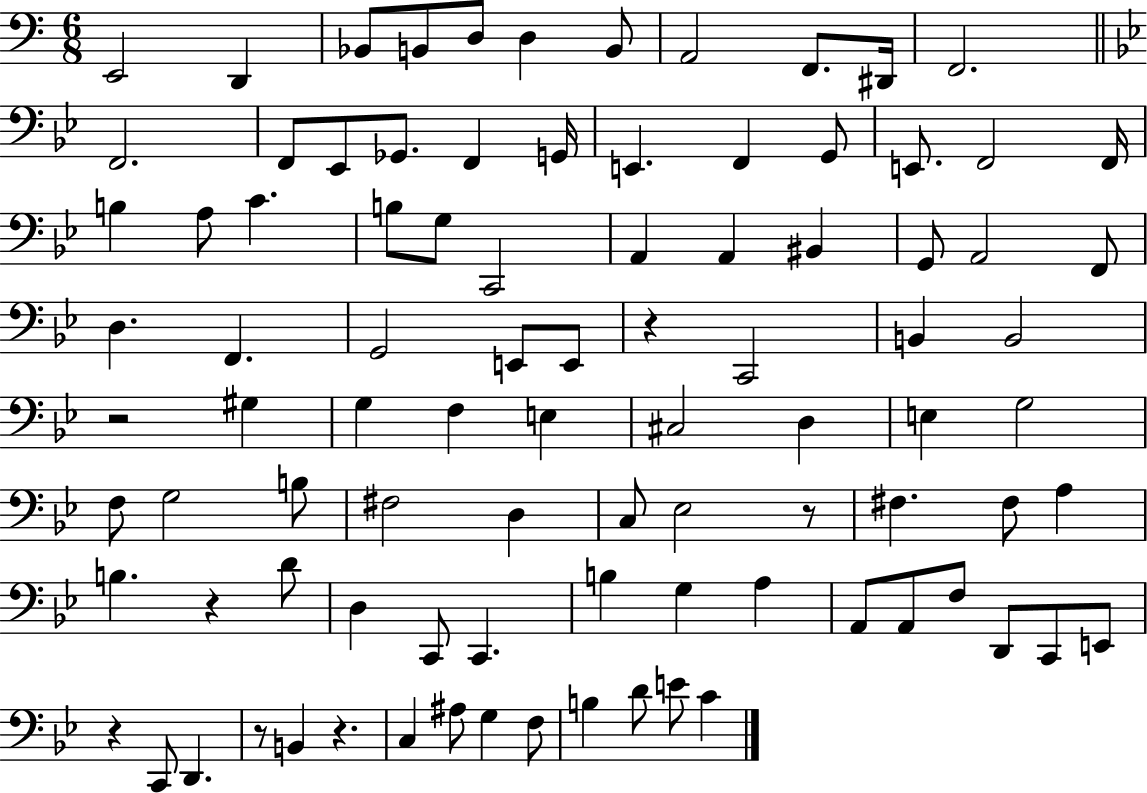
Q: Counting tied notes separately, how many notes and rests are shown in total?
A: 93